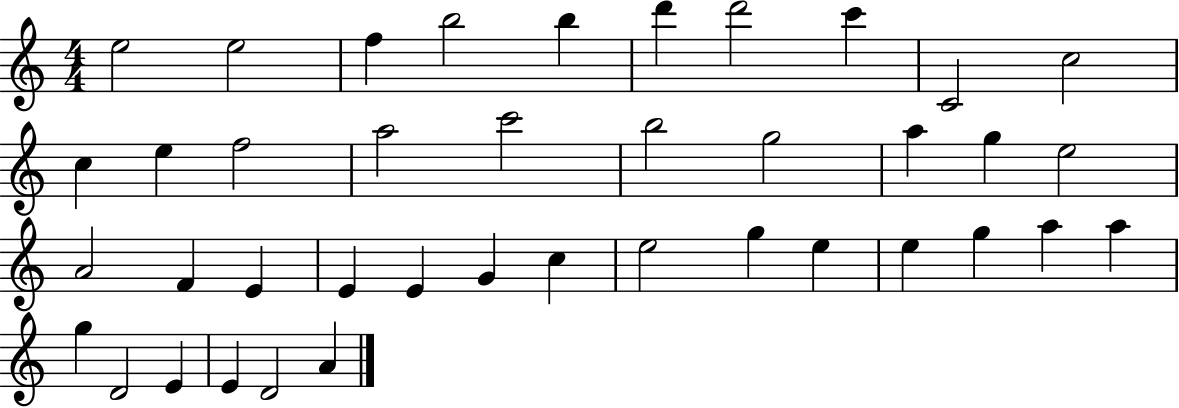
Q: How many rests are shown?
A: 0